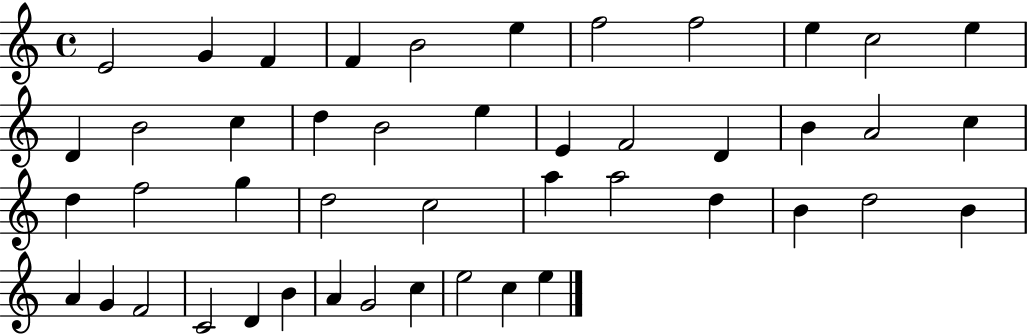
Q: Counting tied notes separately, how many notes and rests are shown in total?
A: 46